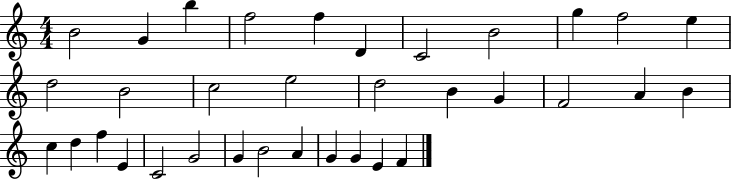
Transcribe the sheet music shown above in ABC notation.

X:1
T:
M:4/4
L:1/8
K:C
B4 G2 b2 | f4 f2 D2 | C4 B4 | g2 f4 e2 |
d4 B4 | c4 e4 | d4 B2 G2 | F4 A2 B2 |
c2 d2 f2 E2 | C4 G4 | G2 B4 A2 | G2 G2 E2 F2 |]